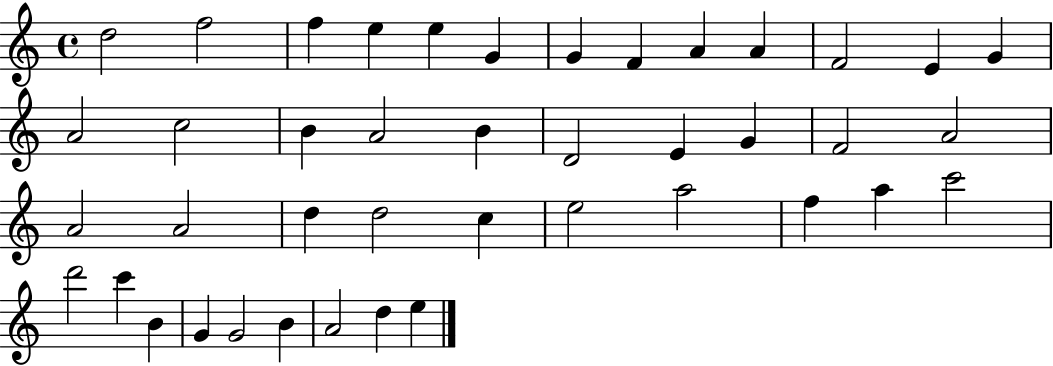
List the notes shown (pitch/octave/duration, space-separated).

D5/h F5/h F5/q E5/q E5/q G4/q G4/q F4/q A4/q A4/q F4/h E4/q G4/q A4/h C5/h B4/q A4/h B4/q D4/h E4/q G4/q F4/h A4/h A4/h A4/h D5/q D5/h C5/q E5/h A5/h F5/q A5/q C6/h D6/h C6/q B4/q G4/q G4/h B4/q A4/h D5/q E5/q